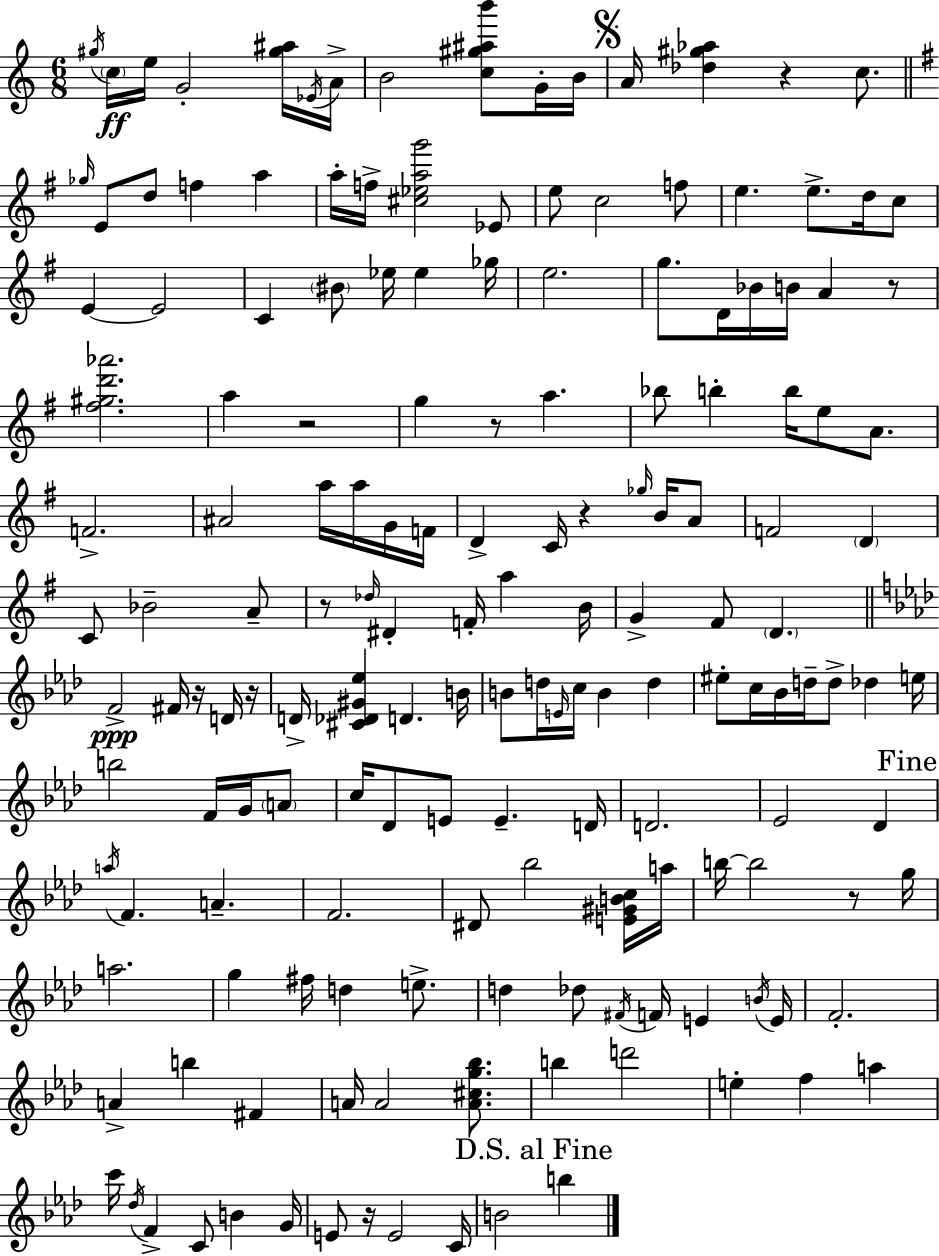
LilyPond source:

{
  \clef treble
  \numericTimeSignature
  \time 6/8
  \key c \major
  \acciaccatura { gis''16 }\ff \parenthesize c''16 e''16 g'2-. <gis'' ais''>16 \acciaccatura { ees'16 } a'16-> | b'2 <c'' gis'' ais'' b'''>8 g'16-. b'16 | \mark \markup { \musicglyph "scripts.segno" } a'16 <des'' gis'' aes''>4 r4 c''8. | \bar "||" \break \key g \major \grace { ges''16 } e'8 d''8 f''4 a''4 | a''16-. f''16-> <cis'' ees'' a'' g'''>2 ees'8 | e''8 c''2 f''8 | e''4. e''8.-> d''16 c''8 | \break e'4~ e'2 | c'4 \parenthesize bis'8 ees''16 ees''4 ges''16 | e''2. | g''8. d'16 bes'16 b'16 a'4 r8 | \break <fis'' gis'' d''' aes'''>2. | a''4 r2 | g''4 r8 a''4. | bes''8 b''4-. b''16 e''8 a'8. | \break f'2.-> | ais'2 a''16 a''16 g'16 f'16 | d'4-> c'16 r4 \grace { ges''16 } b'16 a'8 | f'2 \parenthesize d'4 | \break c'8 bes'2-- a'8-- | r8 \grace { des''16 } dis'4-. f'16-. a''4 b'16 | g'4-> fis'8 \parenthesize d'4. | \bar "||" \break \key f \minor f'2->\ppp fis'16 r16 d'16 r16 | d'16-> <cis' des' gis' ees''>4 d'4. b'16 | b'8 d''16 \grace { e'16 } c''16 b'4 d''4 | eis''8-. c''16 bes'16 d''16-- d''8-> des''4 e''16 | \break b''2 f'16 g'16 \parenthesize a'8 | c''16 des'8 e'8 e'4.-- d'16 | d'2. | ees'2 des'4 | \break \once \override Score.RehearsalMark.break-visibility = #begin-of-line-invisible \once \override Score.RehearsalMark.self-alignment-X = #RIGHT \mark "Fine" \acciaccatura { a''16 } f'4. a'4.-- | f'2. | dis'8 bes''2 <e' gis' b' c''>16 a''16 | b''16~ b''2 r8 g''16 | \break a''2. | g''4 fis''16 d''4 e''8.-> | d''4 des''8 \acciaccatura { fis'16 } f'16 e'4 \acciaccatura { b'16 } e'16 | f'2.-. | \break a'4-> b''4 fis'4 | a'16 a'2 <a' cis'' g'' bes''>8. | b''4 d'''2 | e''4-. f''4 a''4 | \break c'''16 \acciaccatura { des''16 } f'4-> c'8 b'4 g'16 | e'8 r16 e'2 c'16 | b'2 b''4 | \once \override Score.RehearsalMark.break-visibility = #begin-of-line-invisible \once \override Score.RehearsalMark.self-alignment-X = #RIGHT \mark "D.S. al Fine" \bar "|."
}